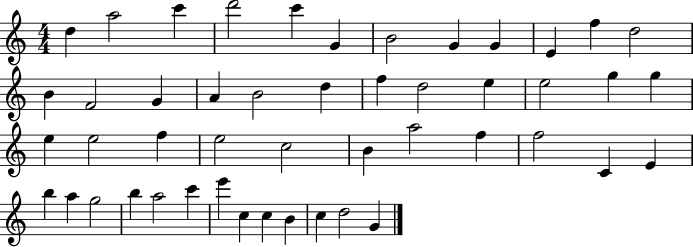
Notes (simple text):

D5/q A5/h C6/q D6/h C6/q G4/q B4/h G4/q G4/q E4/q F5/q D5/h B4/q F4/h G4/q A4/q B4/h D5/q F5/q D5/h E5/q E5/h G5/q G5/q E5/q E5/h F5/q E5/h C5/h B4/q A5/h F5/q F5/h C4/q E4/q B5/q A5/q G5/h B5/q A5/h C6/q E6/q C5/q C5/q B4/q C5/q D5/h G4/q